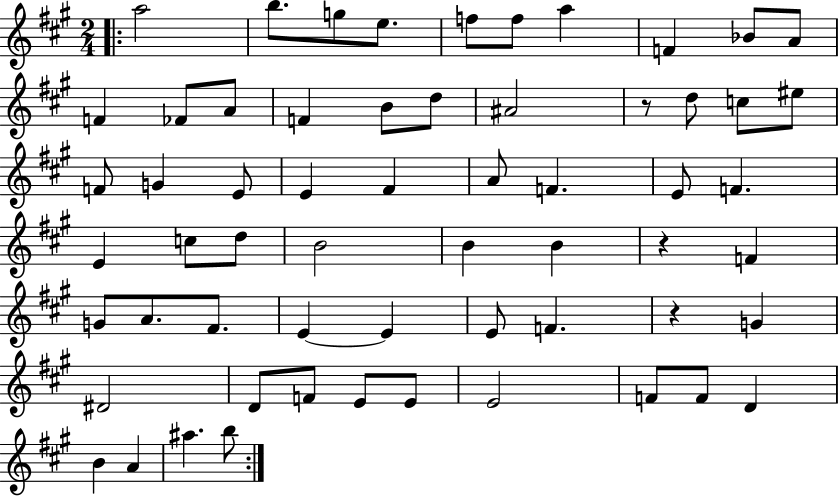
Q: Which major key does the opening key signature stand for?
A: A major